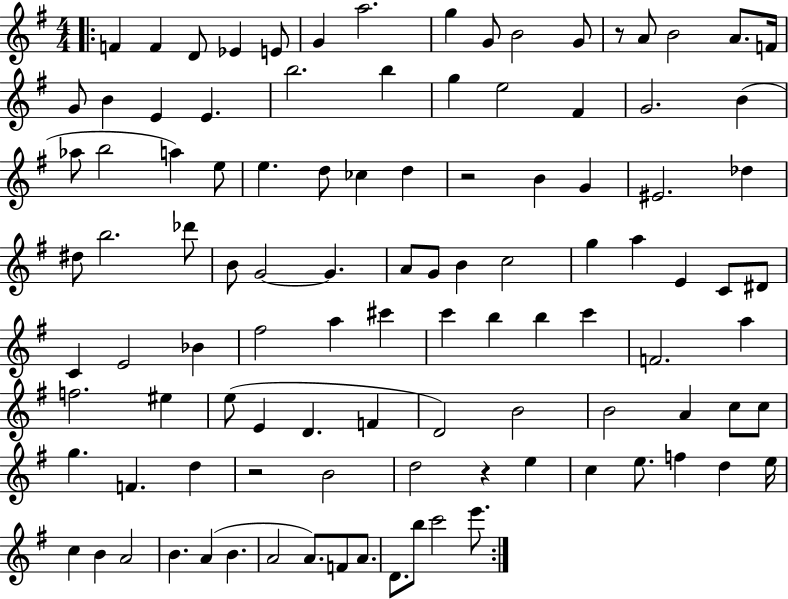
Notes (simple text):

F4/q F4/q D4/e Eb4/q E4/e G4/q A5/h. G5/q G4/e B4/h G4/e R/e A4/e B4/h A4/e. F4/s G4/e B4/q E4/q E4/q. B5/h. B5/q G5/q E5/h F#4/q G4/h. B4/q Ab5/e B5/h A5/q E5/e E5/q. D5/e Cb5/q D5/q R/h B4/q G4/q E#4/h. Db5/q D#5/e B5/h. Db6/e B4/e G4/h G4/q. A4/e G4/e B4/q C5/h G5/q A5/q E4/q C4/e D#4/e C4/q E4/h Bb4/q F#5/h A5/q C#6/q C6/q B5/q B5/q C6/q F4/h. A5/q F5/h. E#5/q E5/e E4/q D4/q. F4/q D4/h B4/h B4/h A4/q C5/e C5/e G5/q. F4/q. D5/q R/h B4/h D5/h R/q E5/q C5/q E5/e. F5/q D5/q E5/s C5/q B4/q A4/h B4/q. A4/q B4/q. A4/h A4/e. F4/e A4/e. D4/e. B5/e C6/h E6/e.